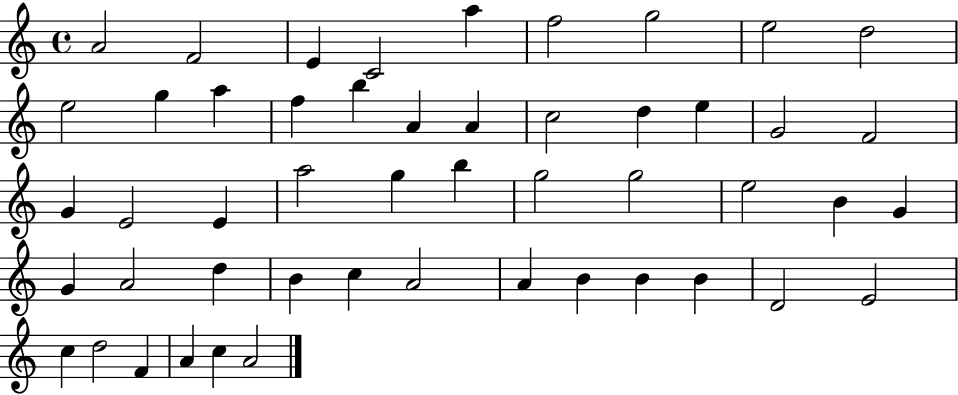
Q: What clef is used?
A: treble